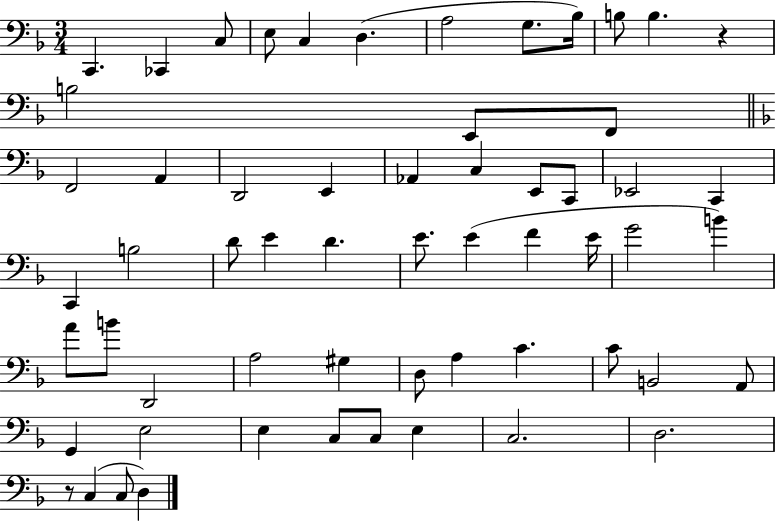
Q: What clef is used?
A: bass